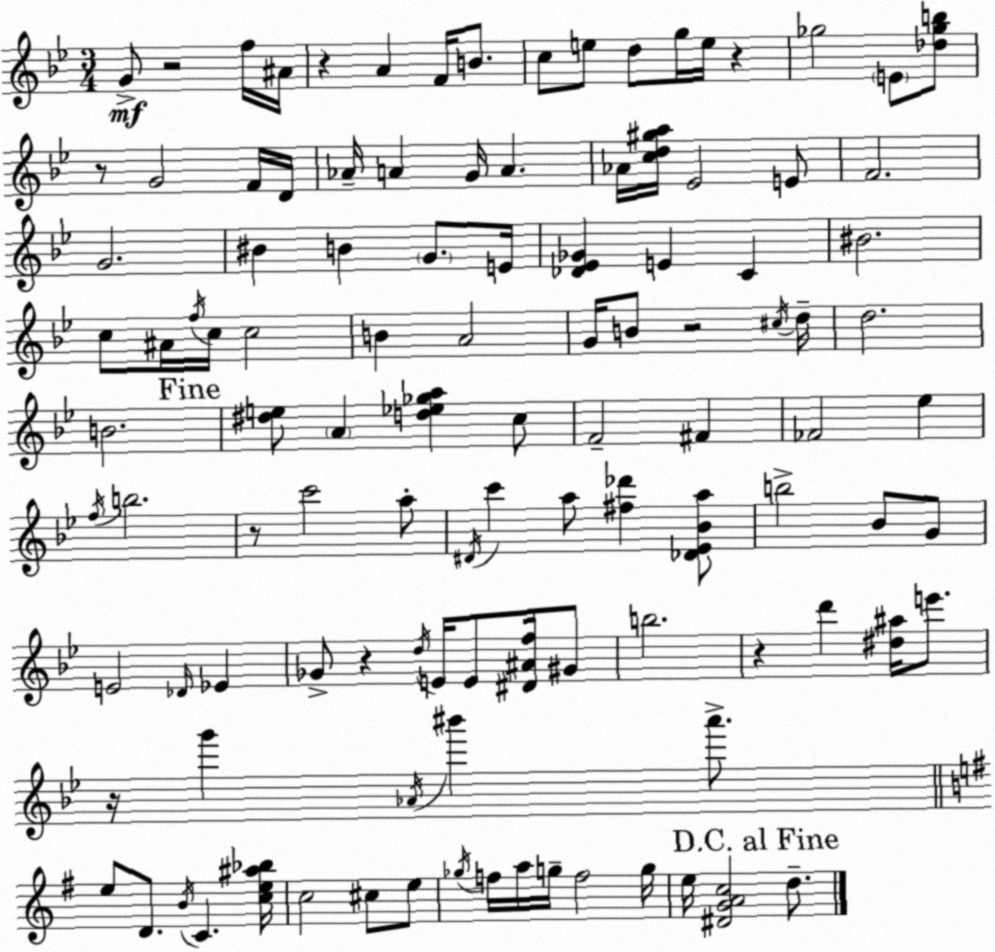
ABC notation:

X:1
T:
M:3/4
L:1/8
K:Bb
!mf!!accent!G z4 f/2 ^A/2 | z2 A2 F/2 =B3/2 | c =e d g/2 =e/2 z2 | _g4 =E [_d_g=b] |
z G4 F/2 D/2 | !tenuto!_A/2 =A2 G/2 =A3 | _A/2 [cd^g=a]/2 E4 =E | F6 |
G6 | ^B2 =B2 G3/2 =E/2 | [_DE_G]2 =E2 C2 | ^B6 |
c ^A/2 {/f/2} c/2 c4 | =B2 A4 | G/2 =B z4 {/^c/2} !tenuto!d/2 | d6 |
=B6 "^Fine"| [^d=e] A2 [=d_e_ga]2 c | !tenuto!F4 ^F2 | _F4 e2 |
{/f/2} =b6 | z c'4 .a | {/^D/2} c'2 a [^f_d']2 [_DEBa] | !accent!=b4 _B G |
=E4 {_D/2} _E2 | !accent!_G z2 {/d/2} =E/2 =E [^D^Af]/2 ^G | =b6 | z2 d'2 [^d^a]/2 =e'3/2 |
z/2 g'2 {/_A/2} ^b'2 !accent!=a'3/2 ||
K:Em
e D3/2 {/B/2} C3 [ce^a_b]/2 | c4 ^c e | {/_g/2} =f/2 a/2 !tenuto!=g/2 =f4 =g/2 | e/2 [^DGAc]4 !tenuto!=d3/2 "^D.C. al Fine"|]